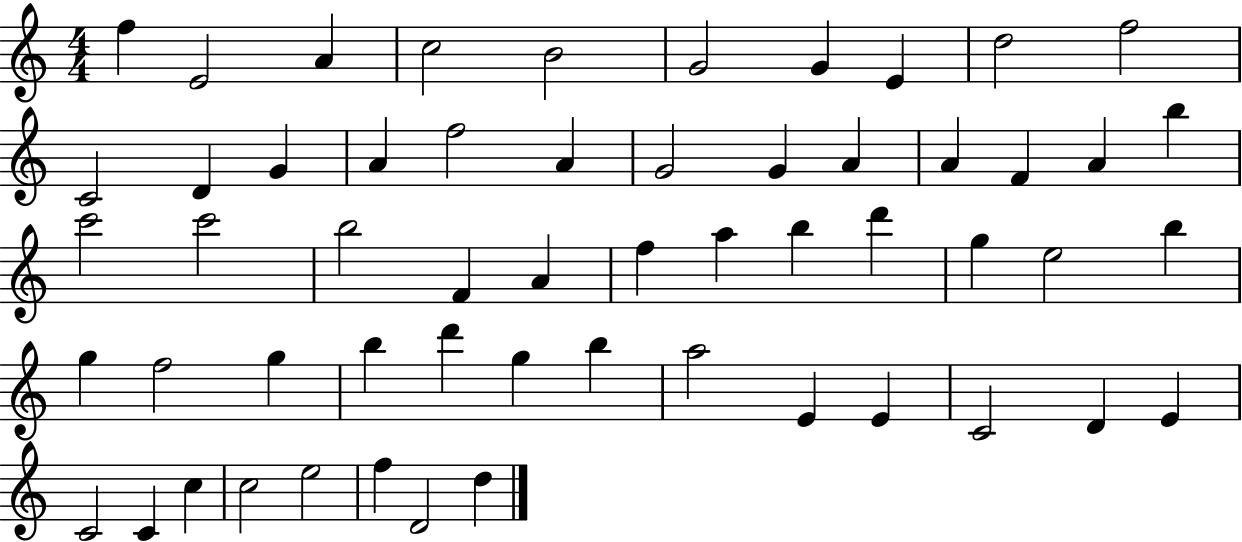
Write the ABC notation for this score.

X:1
T:
M:4/4
L:1/8
K:C
f2 E4 A2 | c4 B4 | G4 G2 E2 | d4 f4 |
C4 D2 G2 | A2 f4 A2 | G4 G2 A2 | A2 F2 A2 b2 |
c'4 c'4 | b4 F2 A2 | f2 a2 b2 d'2 | g2 e4 b2 |
g2 f4 g2 | b2 d'2 g2 b2 | a4 E2 E2 | C4 D2 E2 |
C4 C2 c2 | c4 e4 | f2 D4 d2 |]